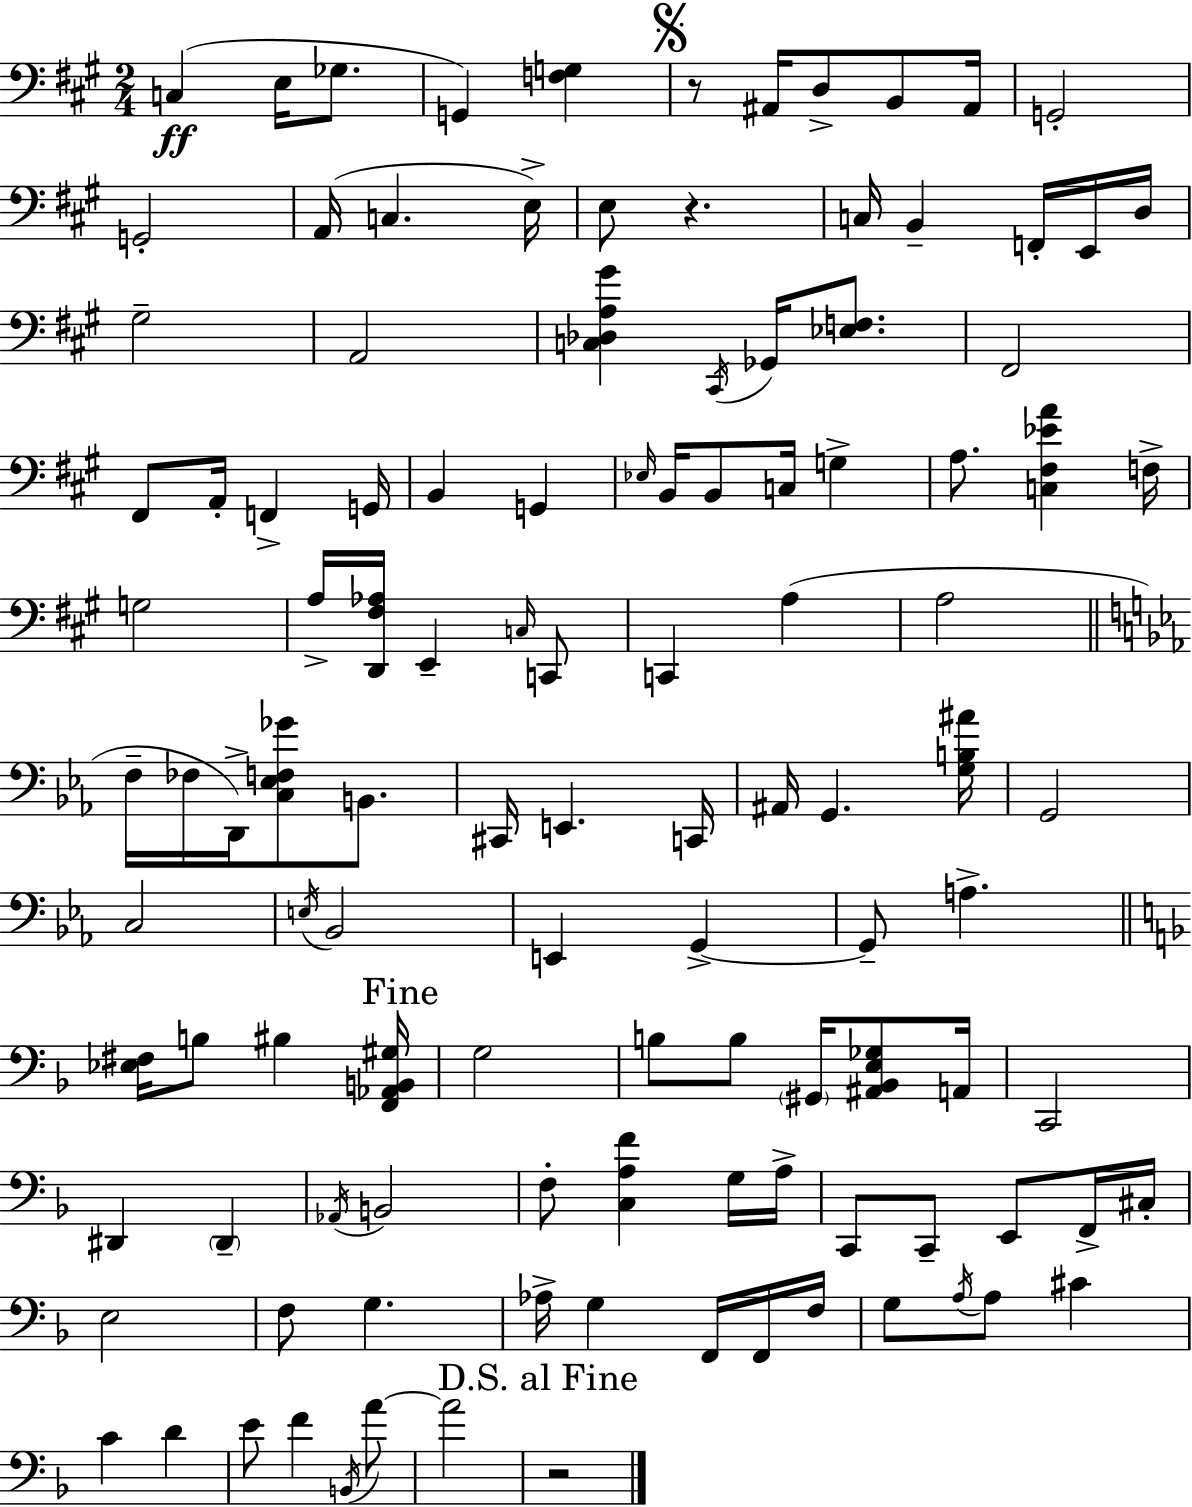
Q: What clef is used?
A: bass